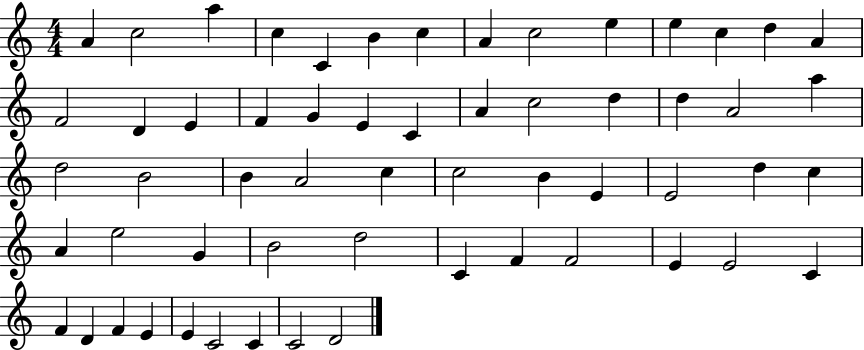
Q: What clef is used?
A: treble